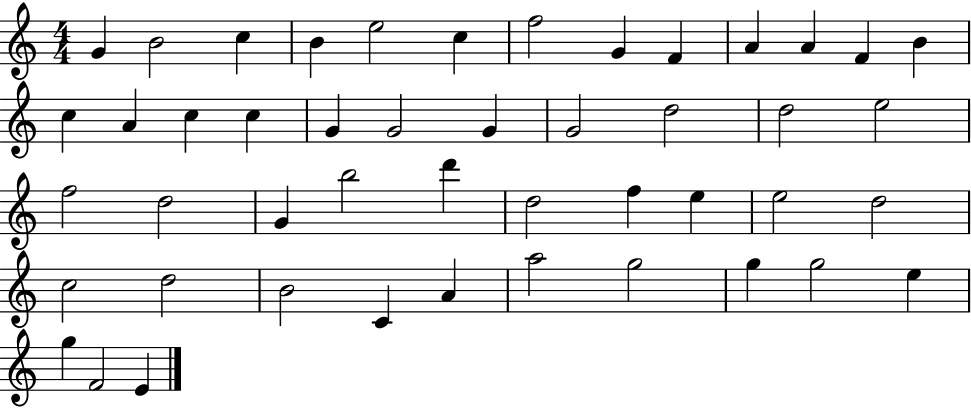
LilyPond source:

{
  \clef treble
  \numericTimeSignature
  \time 4/4
  \key c \major
  g'4 b'2 c''4 | b'4 e''2 c''4 | f''2 g'4 f'4 | a'4 a'4 f'4 b'4 | \break c''4 a'4 c''4 c''4 | g'4 g'2 g'4 | g'2 d''2 | d''2 e''2 | \break f''2 d''2 | g'4 b''2 d'''4 | d''2 f''4 e''4 | e''2 d''2 | \break c''2 d''2 | b'2 c'4 a'4 | a''2 g''2 | g''4 g''2 e''4 | \break g''4 f'2 e'4 | \bar "|."
}